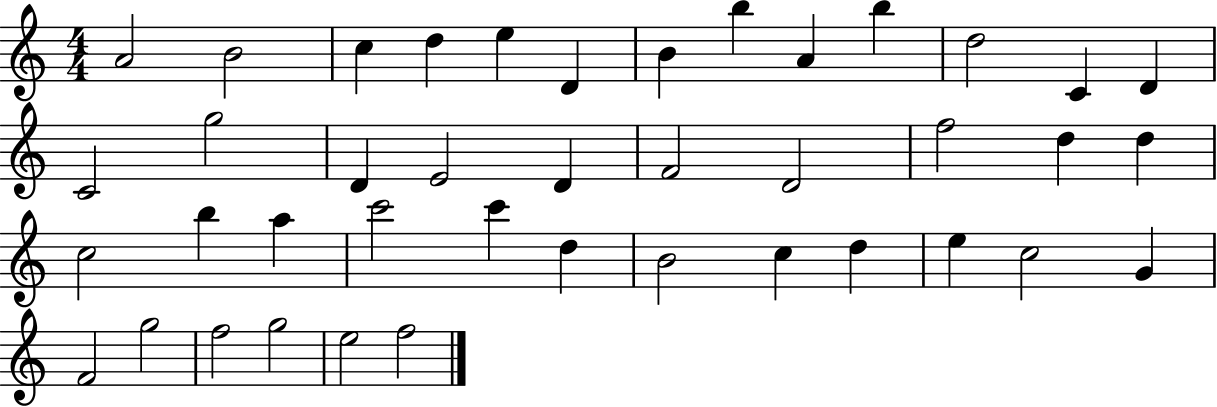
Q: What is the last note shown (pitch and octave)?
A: F5